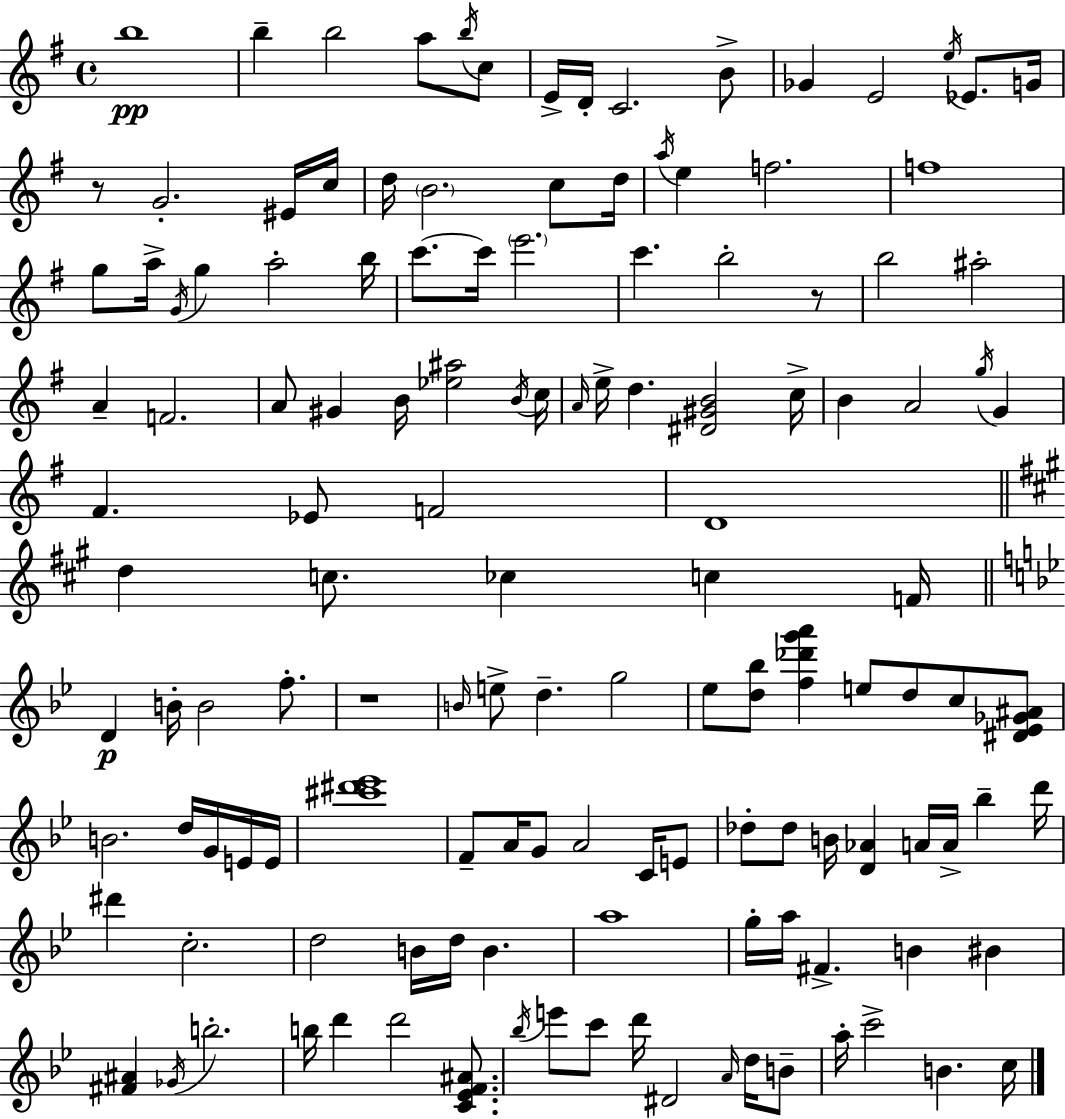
X:1
T:
M:C
L:1/8
K:G
!pp!b8 | !tenuto!b2 b4 a {/b/2} c | !accent!E/2 .D/2 C6 !accent!B | _G2 E4 {/e/2} _E3/2 =G/2 |
z .G6 ^E/2 c/2 | d/2 B6 c d/2 | {/a/2} e2 =f6 | =f8 |
g !accent!a/2 {/G/2} g2 .a4 b/2 | c'3/2- c'/2 e'6 | c'3 .b4 z | b4 .^a4 |
!tenuto!A2 =F6 | A ^G2 B/2 [_e^a]4 {/B/2} c/2 | {A/2} !accent!e/2 d3 [^D^GB]4 !accent!c/2 | B2 A4 {/g/2} G2 |
F3 _E =F4 | D8 ||
K:A
d2 =c3/2 _c2 =c2 =F/2 ||
K:Bb
!p!D2 .=B/2 =B4 .f3/2 | z8 | {=B/2} !accent!=e !tenuto!d3 g4 | e [db] [f_d'g'a']2 =e =d c [^D_E_G^A] |
=B6 d/2 G/2 =E/2 =E/2 | [^c'^d'e']8 | !tenuto!F A/2 G A4 C/2 =E | ._d _d =B/2 [=D_A]2 =A/2 !accent!=A/2 !tenuto!_b2 =d'/2 |
^d'2 .c6 | d4 =B/2 d/2 =B3 | a8 | .g/2 a/2 !accent!^F3 =B2 ^B2 |
[^F^A]2 {/_G/2} .=b6 | =b/2 d'2 d'4 [CEF^A]3/2 | {/b/2} =e' c' d'/2 ^D4 {A/2} =d/2 !tenuto!=B | .a/2 !accent!c'4 =B3 c/2 |]